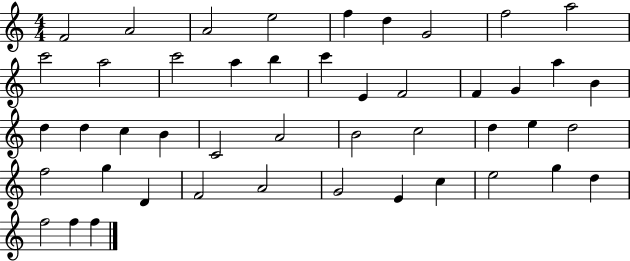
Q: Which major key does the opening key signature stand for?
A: C major